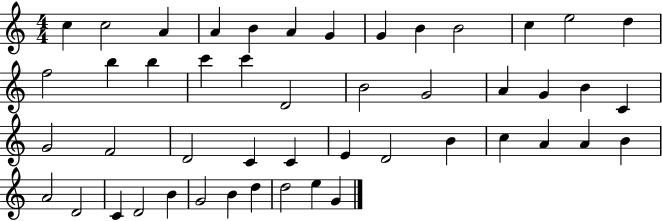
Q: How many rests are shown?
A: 0